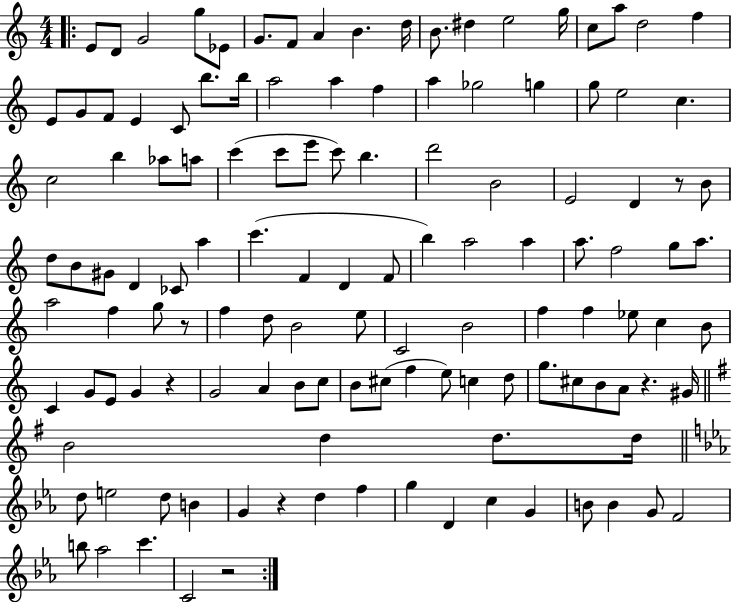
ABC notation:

X:1
T:
M:4/4
L:1/8
K:C
|: E D G4 g _E | G3/2 F A2 B3 d/2 | B3/2 ^d2 e4 g/2 | c a d4 f2 |
E G F E2 C b3/2 b/2 | a4 a2 f2 | a2 _g4 =g2 | g e4 c3 |
c4 b2 _a =a | (c'2 c' e' c') b3 | d'4 B4 | E4 D2 z B |
d B ^G D2 _C a2 | (c'3 F2 D2 F | b2) a4 a2 | a3/2 f4 g a3/2 |
a4 f2 g z | f2 d B4 e | C4 B4 | f2 f2 _e c2 B |
C2 G E G2 z2 | G4 A2 B c | B (^c f2 e) =c2 d | g3/2 ^c B A z3 ^G/2 ||
K:G
B4 d2 d3/2 d/2 ||
K:Cm
d =e4 d =B2 | G2 z2 d2 f2 | g2 D2 c2 G2 | =B =B2 G F4 |
=b a4 c'3 | C4 z4 :|